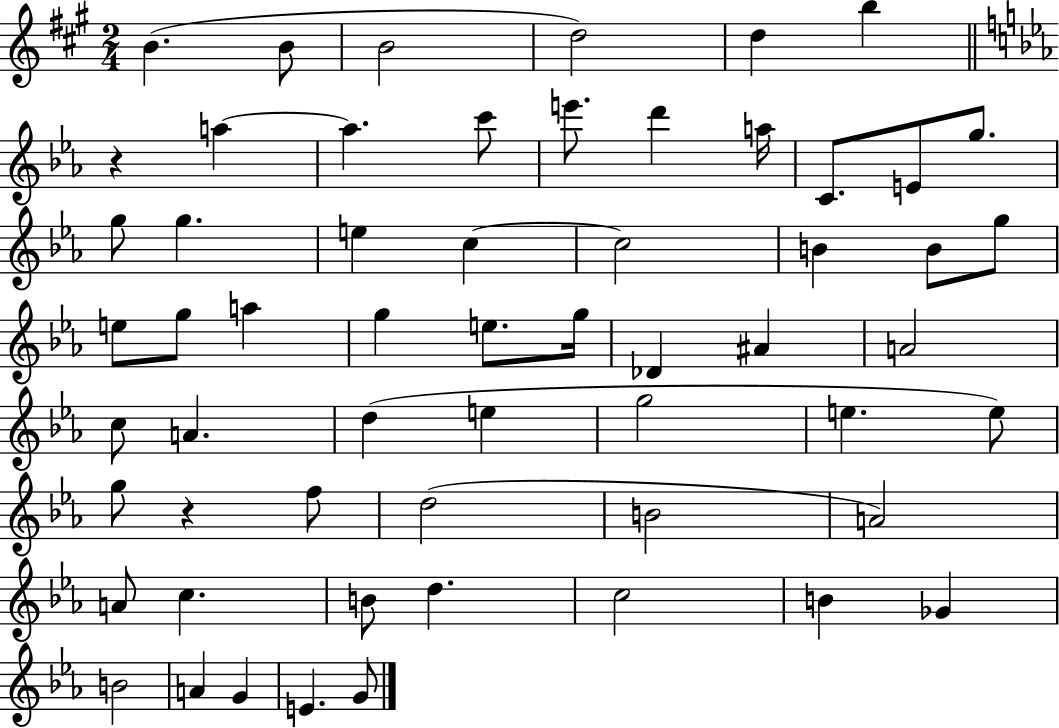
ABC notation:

X:1
T:
M:2/4
L:1/8
K:A
(B3 B | B4 | d4) | d2 b2 ||
K:Cm
z2 =a2- | =a3 c' | =e'3/2 d'2 =a/2 | C3/2 =E g3/2 |
g g3 | =e2 c2- | c4 | =B2 =B g |
=e g =a2 | g2 =e3/2 g/2 | _D2 ^A2 | =A4 |
c =A3 | (d2 =e2 | g4 | =e3 =e) |
g z2 f | (d4 | =B4 | =A4) |
=A c3 | =B d3 | c4 | =B2 _G2 |
=B4 | =A2 G2 | =E3 G |]